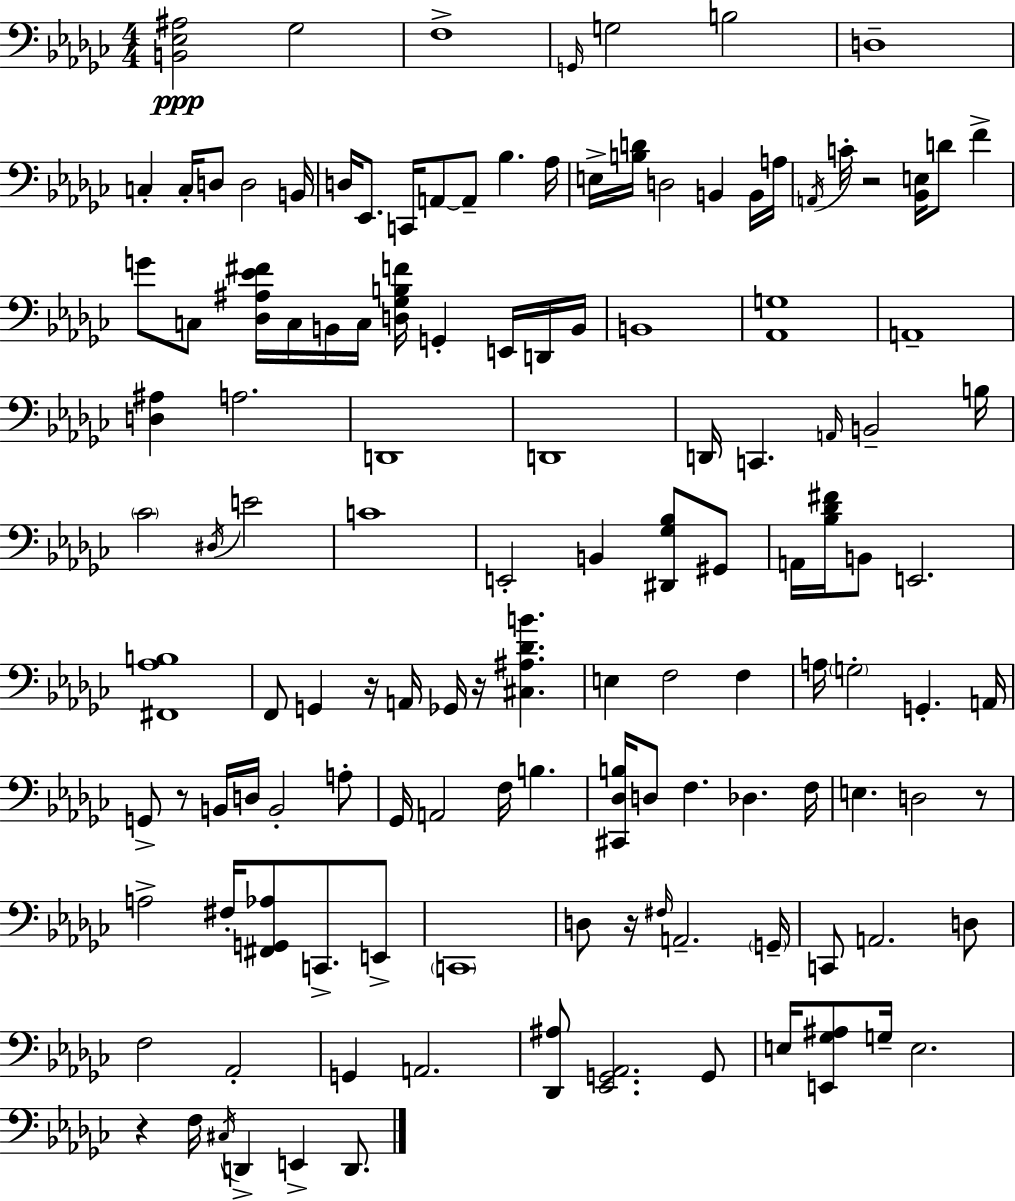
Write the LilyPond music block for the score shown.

{
  \clef bass
  \numericTimeSignature
  \time 4/4
  \key ees \minor
  <b, ees ais>2\ppp ges2 | f1-> | \grace { g,16 } g2 b2 | d1-- | \break c4-. c16-. d8 d2 b,16 | d16 ees,8. c,16 a,8~ a,8-- bes4. aes16 | e16-> <b d'>16 d2 b,4 b,16 a16 | \acciaccatura { a,16 } c'16-. r2 <bes, e>16 d'8 f'4-> | \break g'8 c8 <des ais ees' fis'>16 c16 b,16 c16 <d ges b f'>16 g,4-. e,16 d,16 b,16 | b,1 | <aes, g>1 | a,1-- | \break <d ais>4 a2. | d,1 | d,1 | d,16 c,4. \grace { a,16 } b,2-- b16 | \break \parenthesize ces'2 \acciaccatura { dis16 } e'2 | c'1 | e,2-. b,4 <dis, ges bes>8 gis,8 | a,16 <bes des' fis'>16 b,8 e,2. | \break <fis, aes b>1 | f,8 g,4 r16 a,16 ges,16 r16 <cis ais des' b'>4. | e4 f2 f4 | a16 \parenthesize g2-. g,4.-. a,16 | \break g,8-> r8 b,16 d16 b,2-. a8-. | ges,16 a,2 f16 b4. | <cis, des b>16 d8 f4. des4. f16 | e4. d2 r8 | \break a2-> fis16-. <fis, g, aes>8 c,8.-> e,8-> | \parenthesize c,1 | d8 r16 \grace { fis16 } a,2.-- \parenthesize g,16-- | c,8 a,2. d8 | \break f2 aes,2-. | g,4 a,2. | <des, ais>8 <ees, g, aes,>2. g,8 | e16 <e, ges ais>8 g16-- e2. | \break r4 f16 \acciaccatura { cis16 } d,4-> e,4-> d,8. | \bar "|."
}